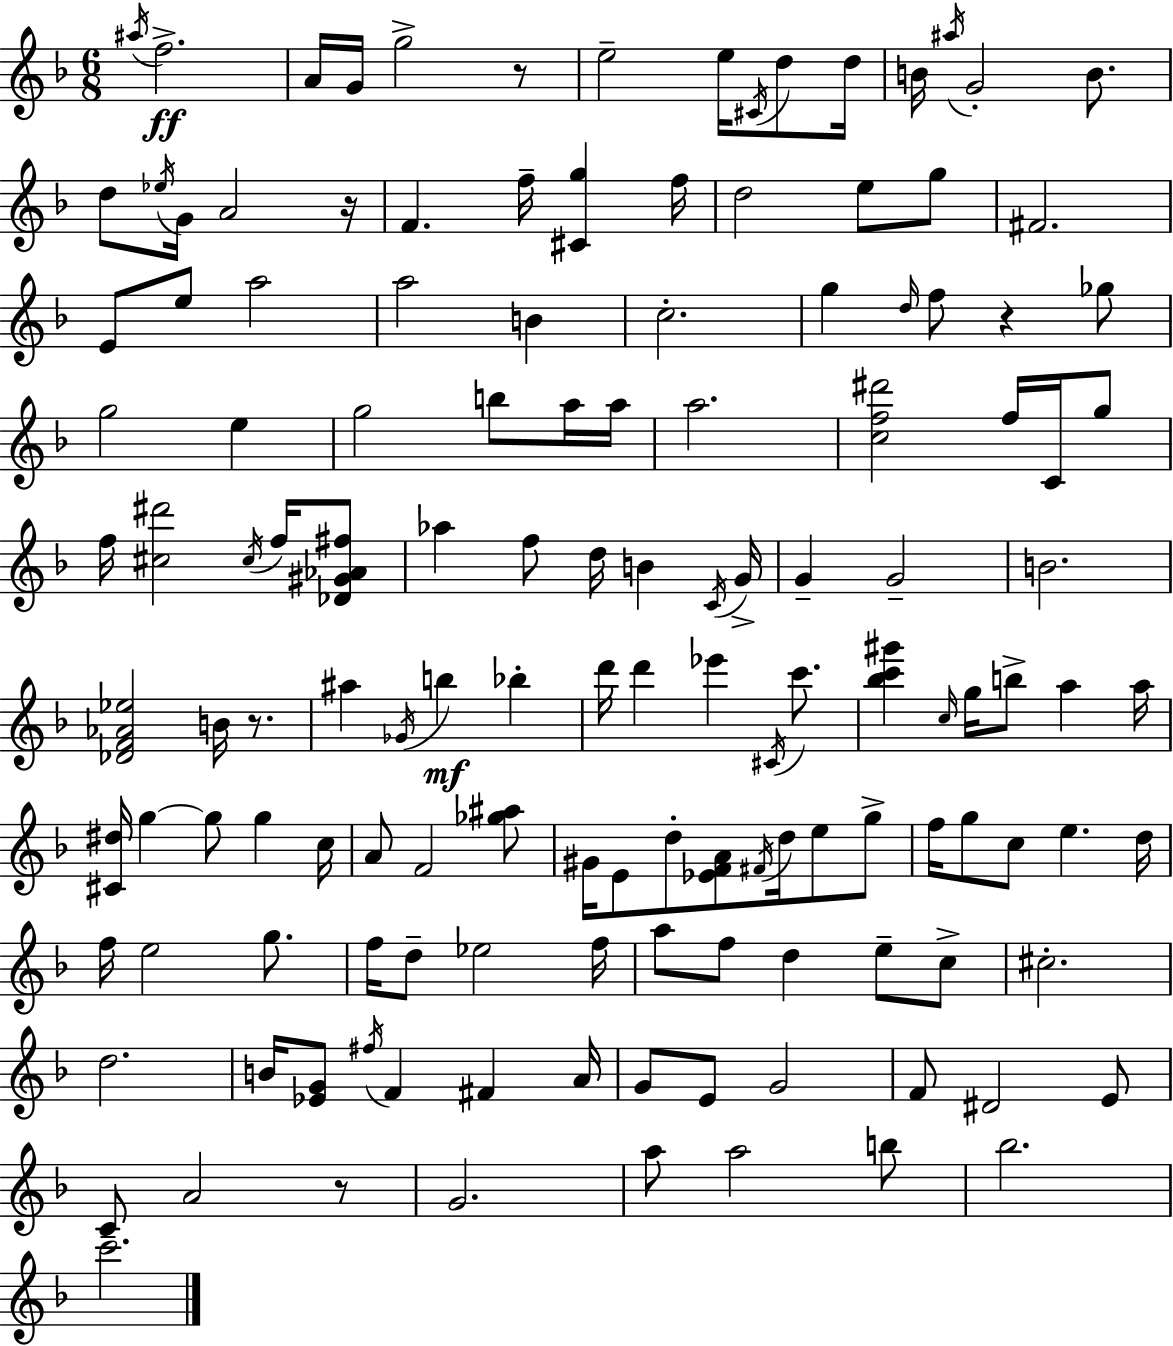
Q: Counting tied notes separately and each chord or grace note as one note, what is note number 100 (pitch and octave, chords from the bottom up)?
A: F5